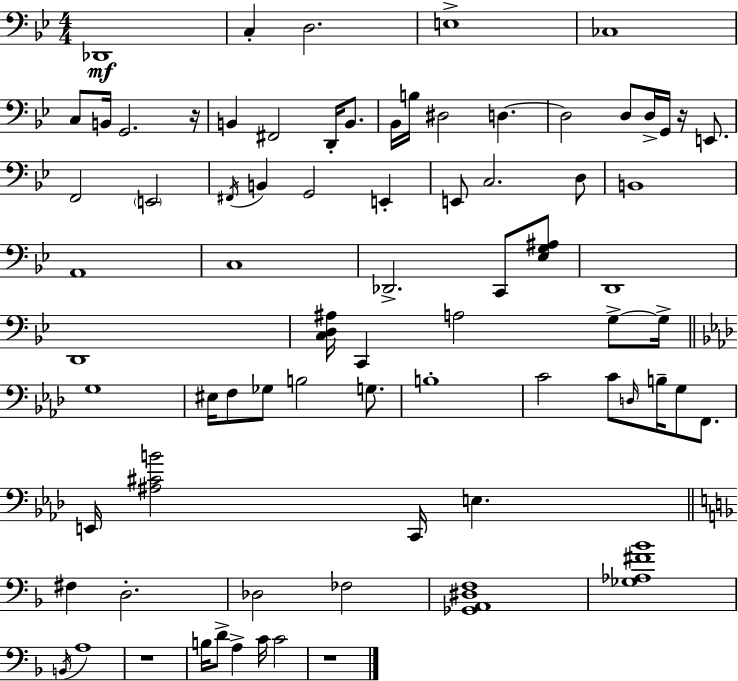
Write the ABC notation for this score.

X:1
T:
M:4/4
L:1/8
K:Bb clef=bass
!mf!_D,,8 | .C,2 D,6 | !accent!=E,8 | _C,8 |
C, =B,,/2 G,,6 z/2 | =B,,2 ^F,,4 .D,,/2 =B,,3/2 | B,,/2 =B,/2 ^D,4 =D,3- | D,4 D, !accent!D,/2 G,,/2 z/2 =E,,3/2 |
F,,4 =E,,4 | {/^F,,/2} =B,,2 G,,4 .=E,,2 | =E,, C,6 D, | =B,,8 |
A,,8 | C,8 | !accent!_D,,6 C,, [E,G,^A,] | D,,8 |
D,,8 | [C,D,^A,]/2 C,,2 =A,4 !accent!G,- !accent!G,/2 ||
K:Ab clef=bass
G,8 | ^E,/2 F, _G, =B,4 =G,3/2 | .=B,8 | C4 C {=D,/2} !tenuto!=B,/2 G, F,,3/2 |
=E,,/2 [^A,^C=B]4 =C,,/2 =E,3 ||
K:Dm clef=bass
^F,2 .D,6 | _D,4 _F,4 | [_G,,A,,^D,F,]8 | [_G,_A,^FB]8 |
{/=B,,/2} A,8 | z8 | =B,/2 !accent!D !accent!A,2 C/2 C4 | z8 |]